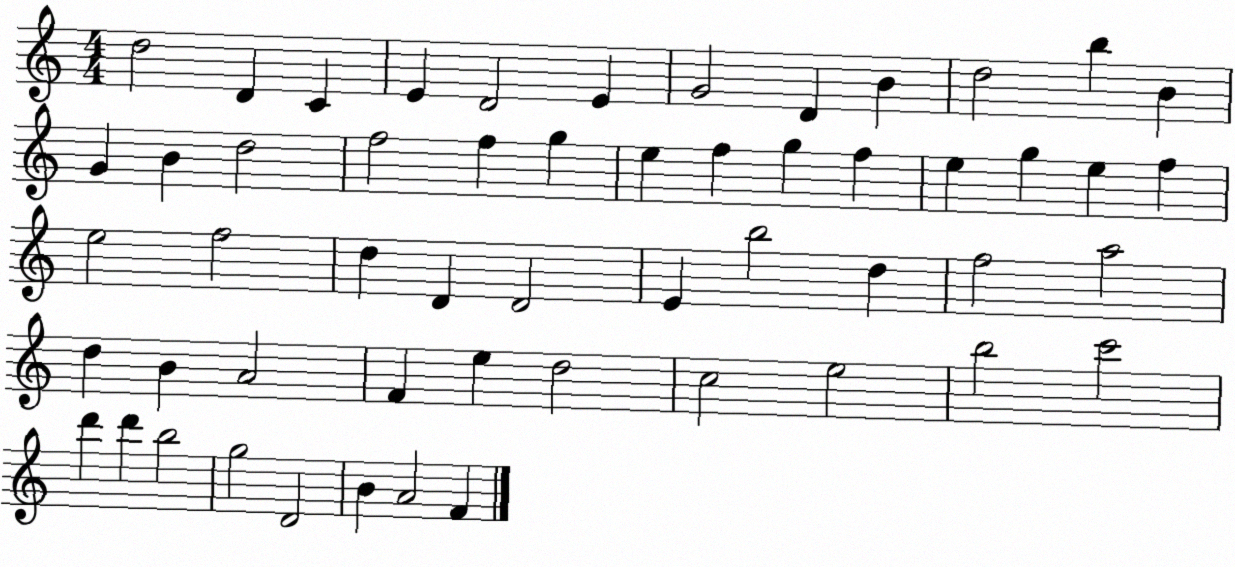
X:1
T:
M:4/4
L:1/8
K:C
d4 D2 C2 | E2 D4 E2 | G4 D2 B2 | d4 b2 B2 |
G2 B2 d4 | f4 f2 g2 | e2 f2 g2 f2 | e2 g2 e2 f2 |
e4 f4 | d2 D2 D4 | E2 b4 d2 | f4 a4 |
d2 B2 A4 | F2 e2 d4 | c4 e4 | b4 c'4 |
d'2 d'2 b4 | g4 D4 | B2 A4 F2 |]